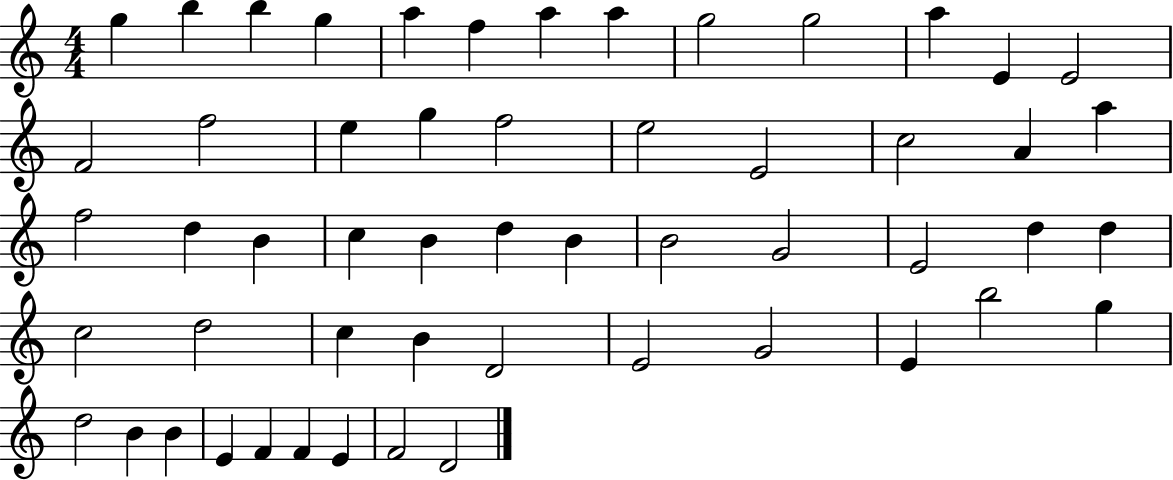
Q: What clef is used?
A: treble